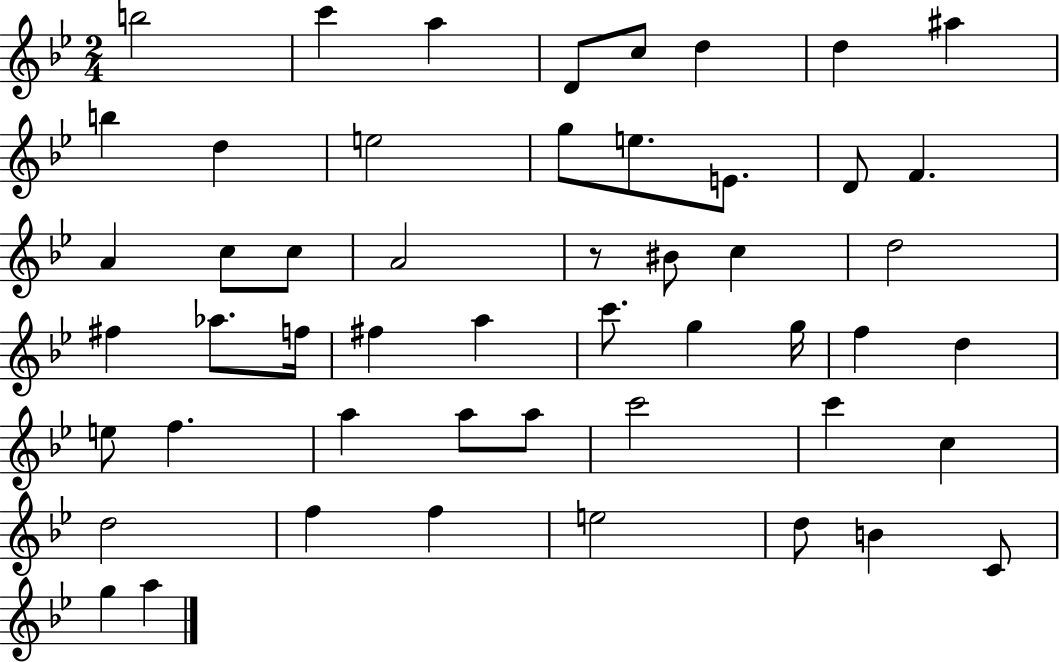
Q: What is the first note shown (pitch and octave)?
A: B5